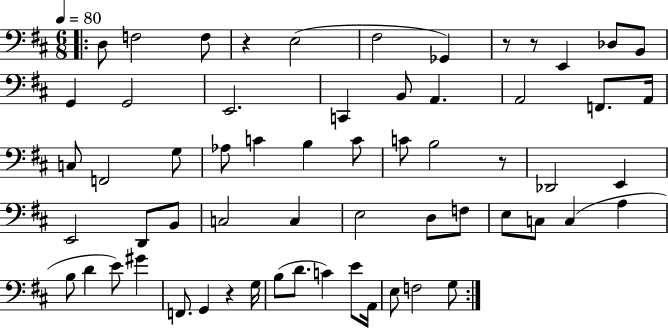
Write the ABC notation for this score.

X:1
T:
M:6/8
L:1/8
Q:1/4=80
K:D clef=bass
|: D, =F,4 =F, | z2 (E,4 | F,4 _G,,2) | z z E,,2 _D, B,, |
G,,2 G,,4 | E,,6 | =C,,2 B,, A,,3 | A,,4 =F,,3/2 A,,/2 |
=C, =F,,4 G, | _A, =C2 B,2 =C | =C B,4 z | _D,,4 E,,2 |
E,,4 D,, B,, | =C,4 =C,2 | E,4 D, =F, | E, =C, (=C,2 A,2 |
B, D2 E) ^G2 | =F,,3/2 G,,2 z2 G,/2 | (B, D3/2 =C2) E A,,/2 | E, =F,4 G, :|